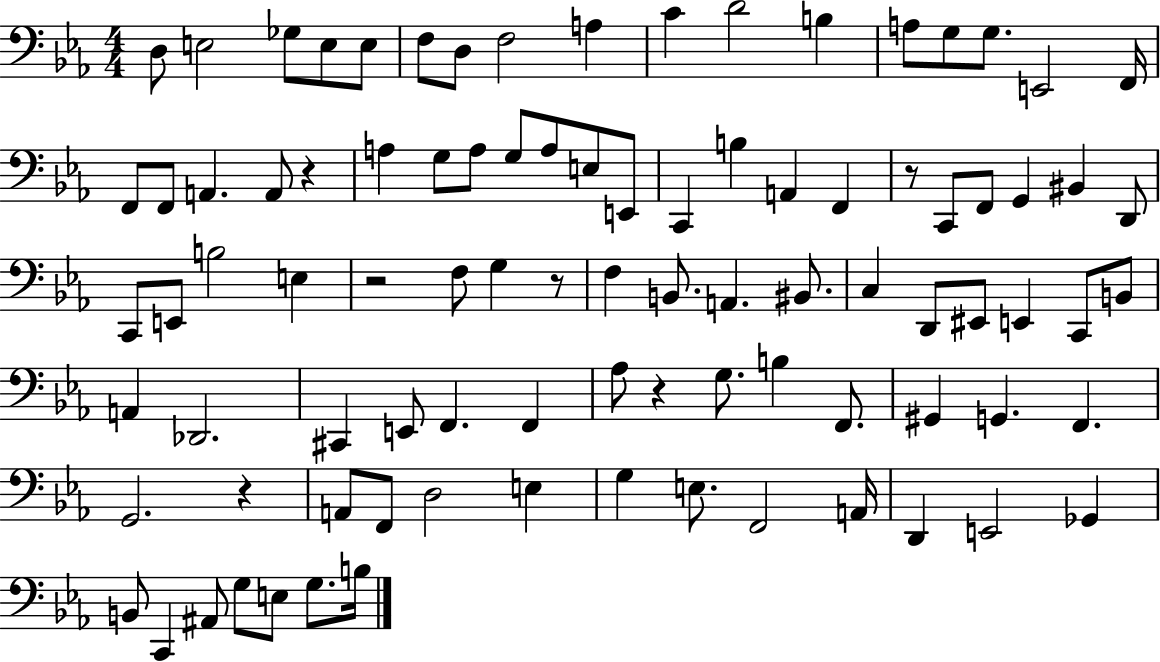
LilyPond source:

{
  \clef bass
  \numericTimeSignature
  \time 4/4
  \key ees \major
  d8 e2 ges8 e8 e8 | f8 d8 f2 a4 | c'4 d'2 b4 | a8 g8 g8. e,2 f,16 | \break f,8 f,8 a,4. a,8 r4 | a4 g8 a8 g8 a8 e8 e,8 | c,4 b4 a,4 f,4 | r8 c,8 f,8 g,4 bis,4 d,8 | \break c,8 e,8 b2 e4 | r2 f8 g4 r8 | f4 b,8. a,4. bis,8. | c4 d,8 eis,8 e,4 c,8 b,8 | \break a,4 des,2. | cis,4 e,8 f,4. f,4 | aes8 r4 g8. b4 f,8. | gis,4 g,4. f,4. | \break g,2. r4 | a,8 f,8 d2 e4 | g4 e8. f,2 a,16 | d,4 e,2 ges,4 | \break b,8 c,4 ais,8 g8 e8 g8. b16 | \bar "|."
}